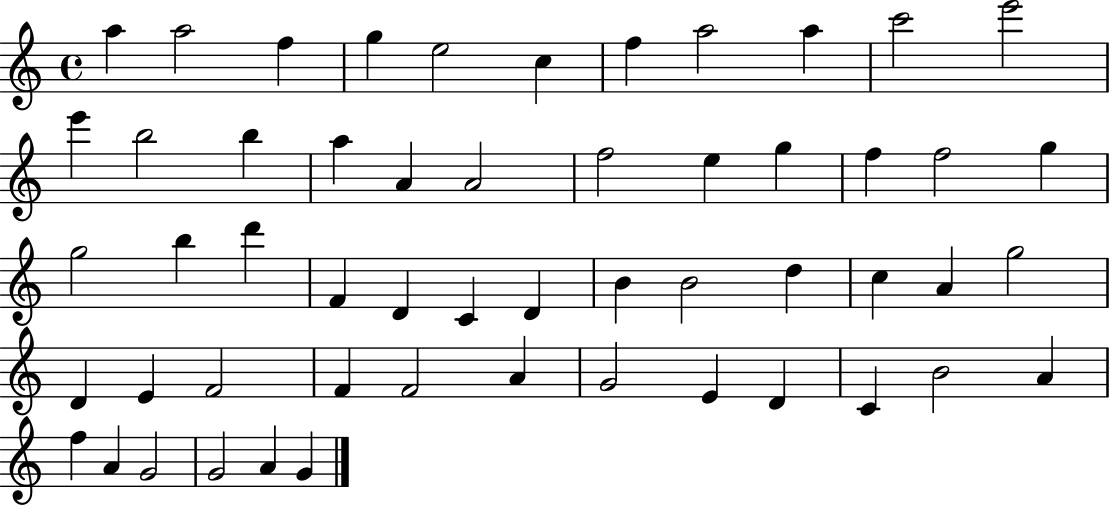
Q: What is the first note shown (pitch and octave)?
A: A5